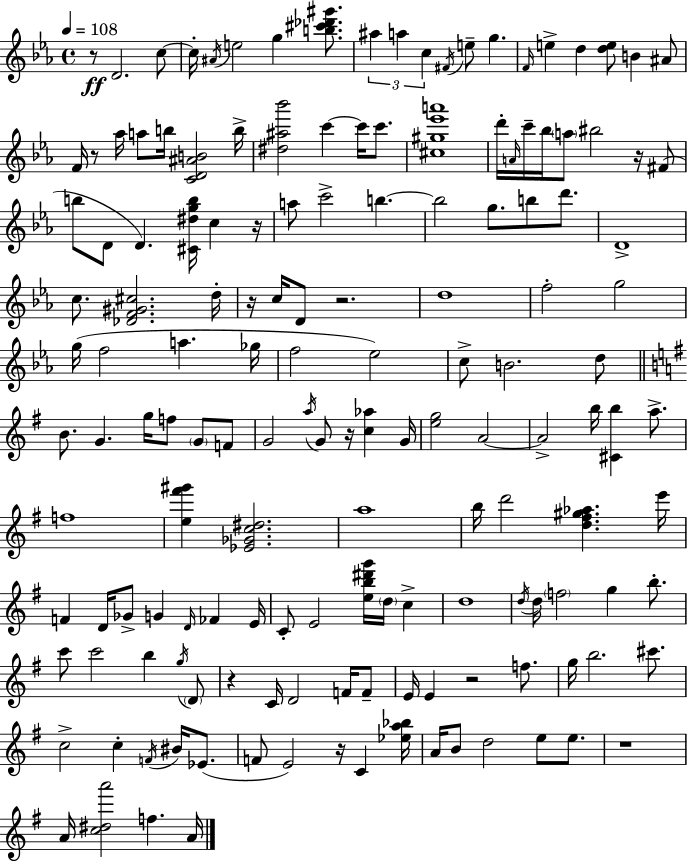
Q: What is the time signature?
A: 4/4